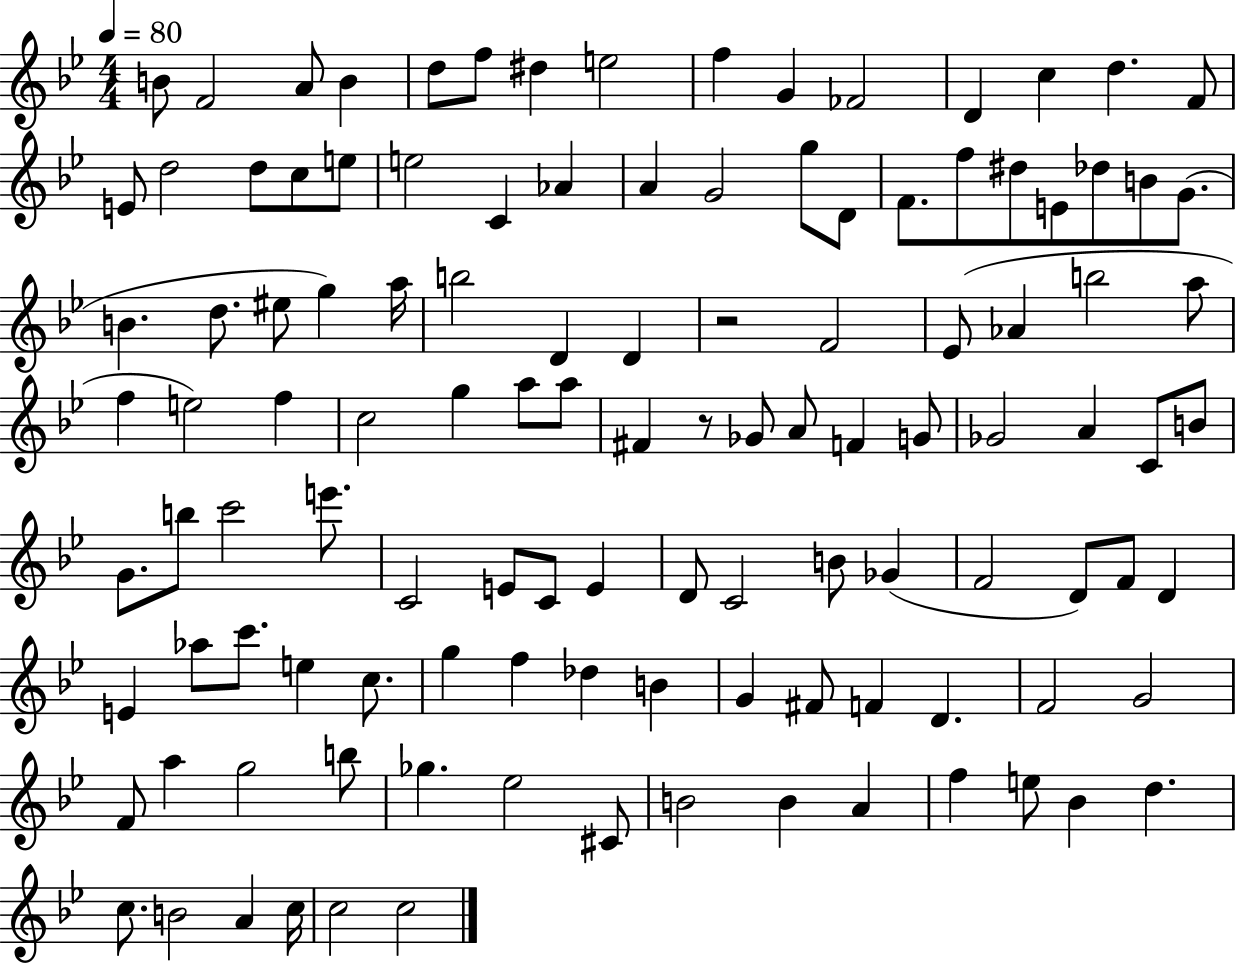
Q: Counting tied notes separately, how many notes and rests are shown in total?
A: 116